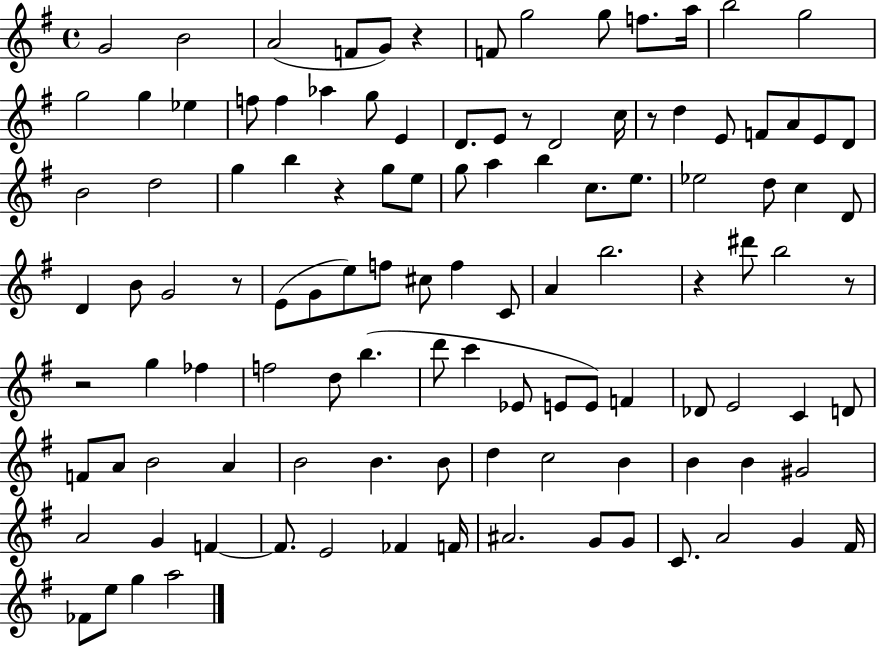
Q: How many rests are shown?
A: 8